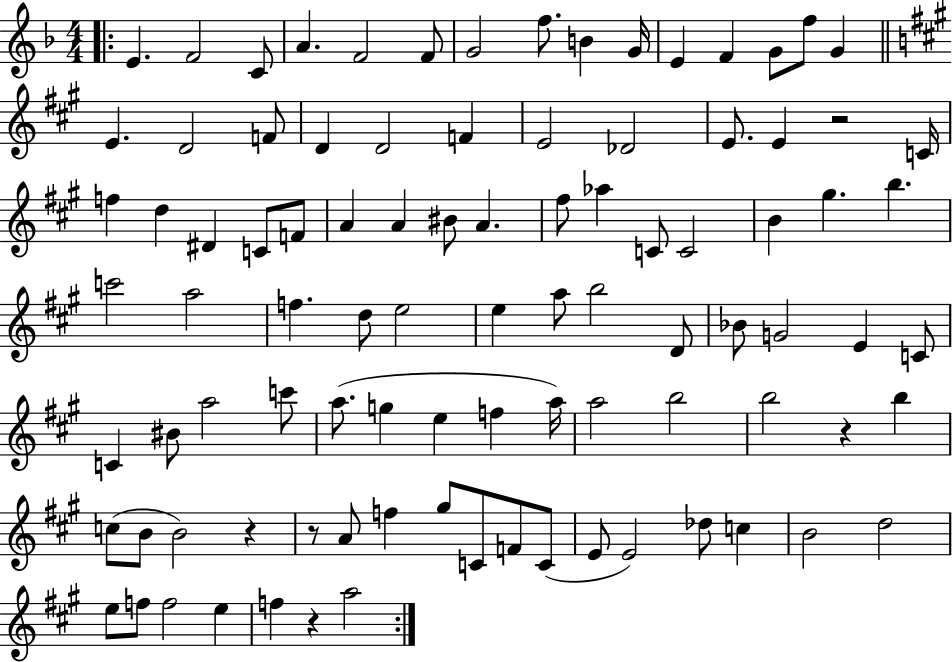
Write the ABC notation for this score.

X:1
T:
M:4/4
L:1/8
K:F
|: E3 F4 C | A3 F4 F | G4 f3/2 =B2 G/2 | E2 F2 G f G2 ||
K:A
E3 D4 =F | D2 D4 =F2 | E4 _D4 | E3/2 E2 z4 =C/2 |
=f2 d2 ^D2 =C =F | A2 A2 ^B A3 | f _a2 =C =C4 | B2 g3 b3 |
=c'4 a4 | =f3 d e4 | e2 a b4 D | _B =G4 E2 =C |
=C2 ^B a4 =c' | (a3/2 =g2 e2 =f2 a/2) | a4 b4 | b4 z2 b2 |
(=c B B4) z2 | z A =f2 g =C =F (=C | E E4) _d =c2 | B4 d4 |
e =f =f4 e2 | =f2 z2 a4 :|